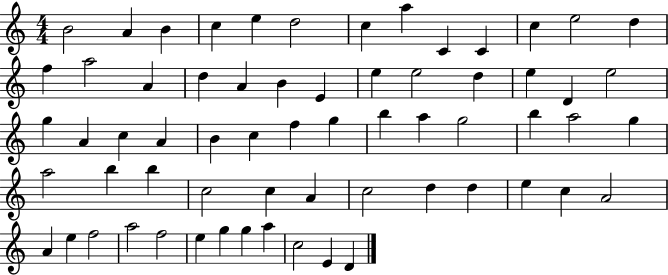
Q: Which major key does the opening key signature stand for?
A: C major